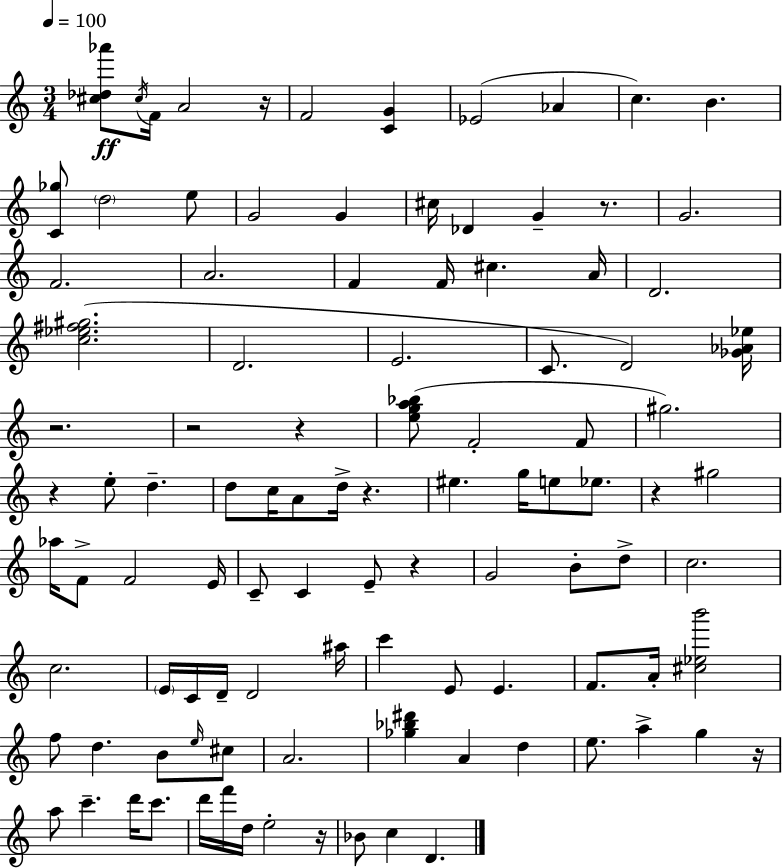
{
  \clef treble
  \numericTimeSignature
  \time 3/4
  \key c \major
  \tempo 4 = 100
  <cis'' des'' aes'''>8\ff \acciaccatura { cis''16 } f'16 a'2 r16 | f'2 <c' g'>4 | ees'2( aes'4 | c''4.) b'4. | \break <c' ges''>8 \parenthesize d''2 e''8 | g'2 g'4 | cis''16 des'4 g'4-- r8. | g'2. | \break f'2. | a'2. | f'4 f'16 cis''4. a'16 | d'2. | \break <c'' ees'' fis'' gis''>2.( | d'2. | e'2. | c'8. d'2) <ges' aes' ees''>16 | \break r2. | r2 r4 | <e'' g'' a'' bes''>8( f'2-. f'8 | gis''2.) | \break r4 e''8-. d''4.-- | d''8 c''16 a'8 d''16-> r4. | eis''4. g''16 e''8 ees''8. | r4 gis''2 | \break aes''16 f'8-> f'2 e'16 | c'8-- c'4 e'8-- r4 | g'2 b'8-. d''8-> | c''2. | \break c''2. | \parenthesize e'16 c'16 d'16-- d'2 ais''16 | c'''4 e'8 e'4. | f'8. a'16-. <cis'' ees'' b'''>2 | \break f''8 d''4. b'8 \grace { e''16 } cis''8 | a'2. | <ges'' bes'' dis'''>4 a'4 d''4 | e''8. a''4-> g''4 r16 | \break a''8 c'''4.-- d'''16 c'''8. | d'''16 f'''16 d''16 e''2-. r16 | bes'8 c''4 d'4. | \bar "|."
}